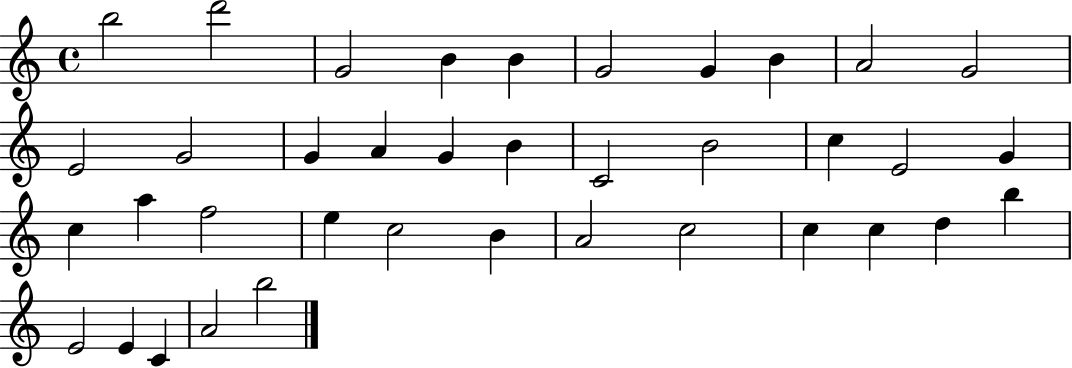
B5/h D6/h G4/h B4/q B4/q G4/h G4/q B4/q A4/h G4/h E4/h G4/h G4/q A4/q G4/q B4/q C4/h B4/h C5/q E4/h G4/q C5/q A5/q F5/h E5/q C5/h B4/q A4/h C5/h C5/q C5/q D5/q B5/q E4/h E4/q C4/q A4/h B5/h